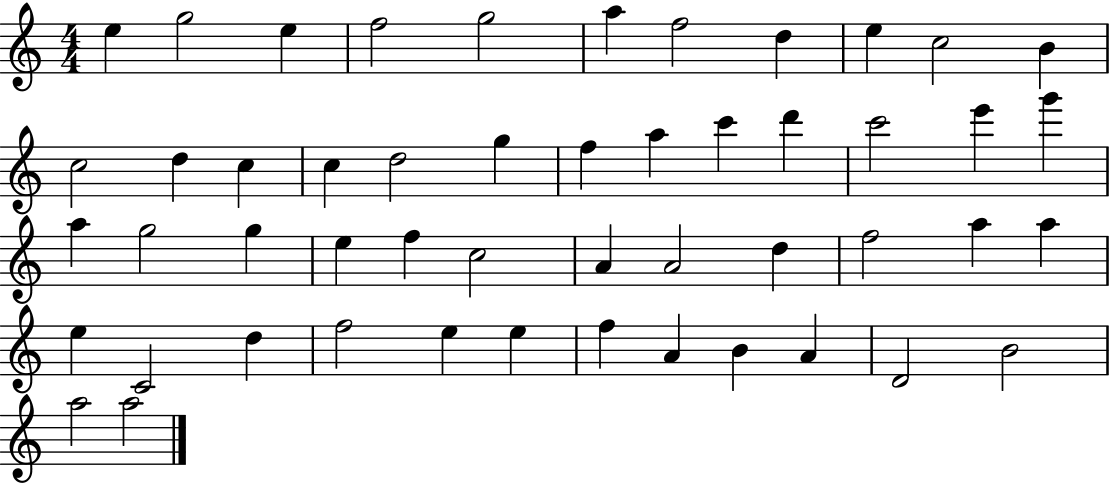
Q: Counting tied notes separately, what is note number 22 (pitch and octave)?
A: C6